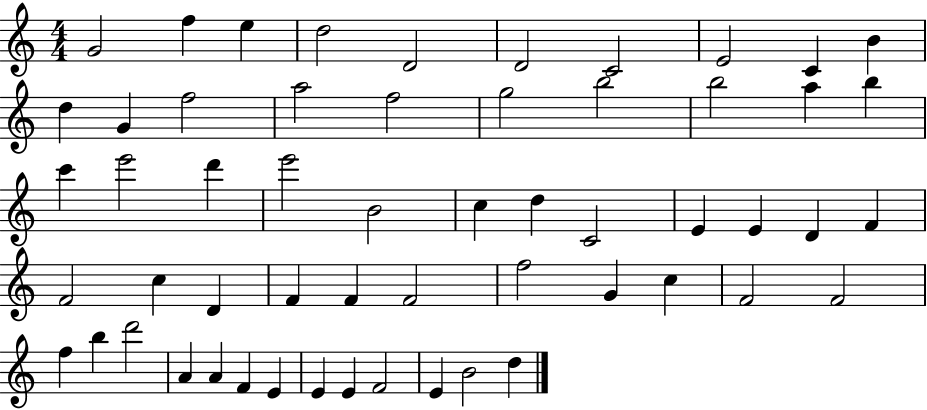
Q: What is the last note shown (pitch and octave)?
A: D5